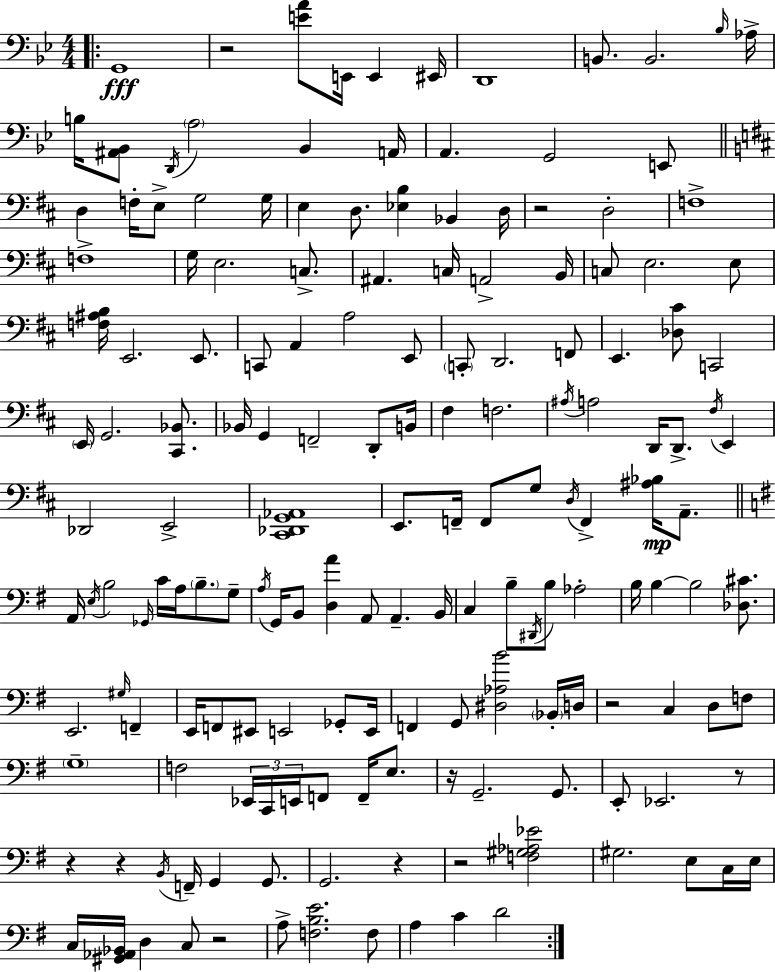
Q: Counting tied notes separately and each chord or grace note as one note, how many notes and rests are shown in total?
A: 165